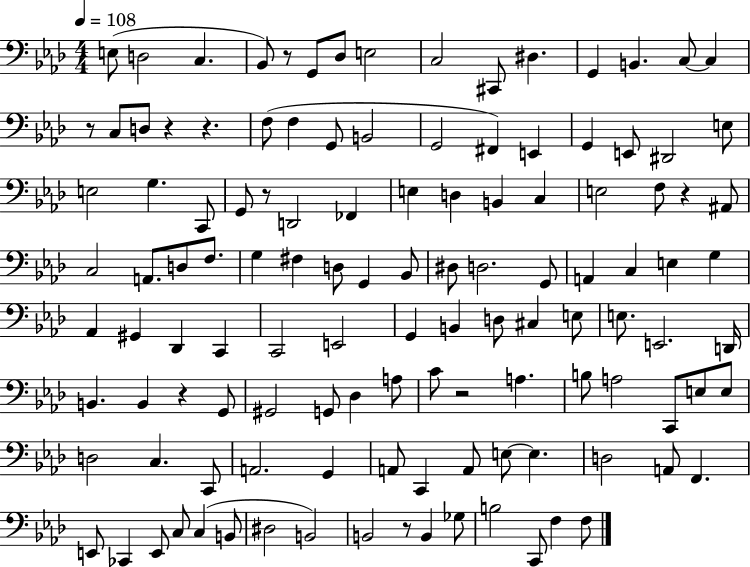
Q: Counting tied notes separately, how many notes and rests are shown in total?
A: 121